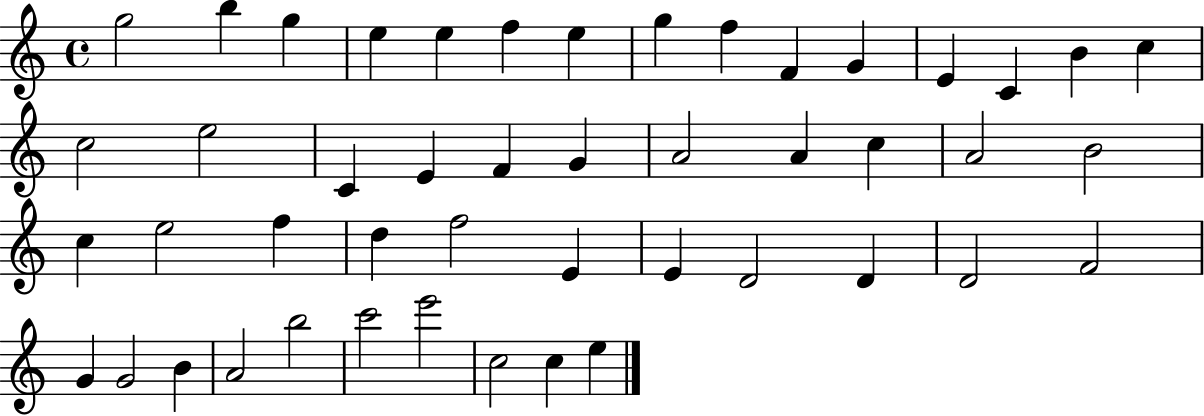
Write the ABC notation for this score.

X:1
T:
M:C
L:1/8
K:C
g4 b2 g2 | e2 e2 f2 e2 | g2 f2 F2 G2 | E2 C2 B2 c2 |
c4 e4 | C2 E2 F2 G2 | A4 A2 c2 | A4 B4 |
c2 e4 f2 | d2 f4 E2 | E2 D4 D2 | D4 F4 |
G2 G4 B2 | A4 b4 | c'4 e'4 | c4 c2 e2 |]